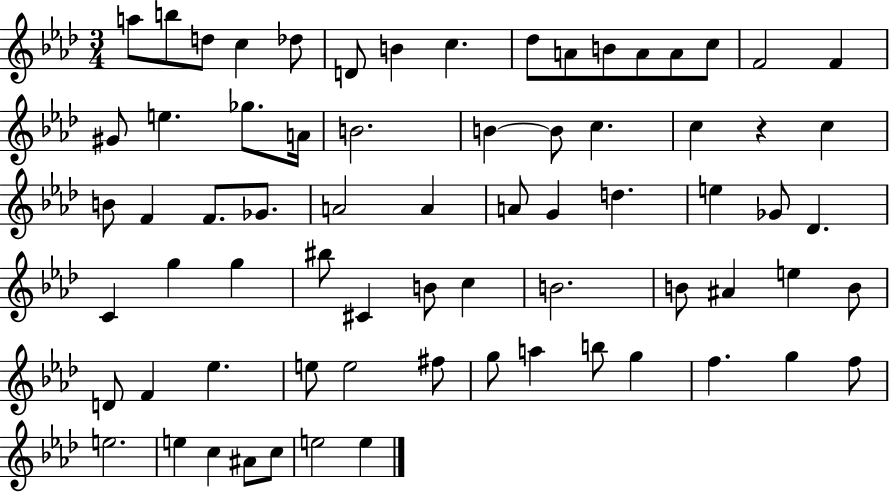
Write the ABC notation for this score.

X:1
T:
M:3/4
L:1/8
K:Ab
=a =b =d c2 _d | =D =B2 c3 | d =A =B =A =A c | F4 F2 |
^G =e3 _g3/2 =A/2 | =B6 | =B2- =B c3 | c2 z2 c2 |
=B F2 F3/2 _G3/2 | =A4 =A2 | =A G2 =d3 | =e2 _G D3 |
C2 g2 g2 | ^b ^C2 =B =c2 | =B6 | =B ^A2 =e2 =B |
=D F2 e3 | =e =e4 ^f | g =a2 =b g2 | f3 g2 f |
=e6 | =e2 c2 ^A c | =e4 =e2 |]